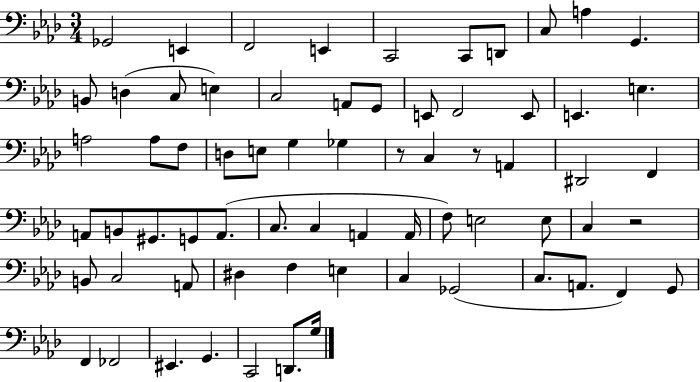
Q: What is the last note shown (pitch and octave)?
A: G3